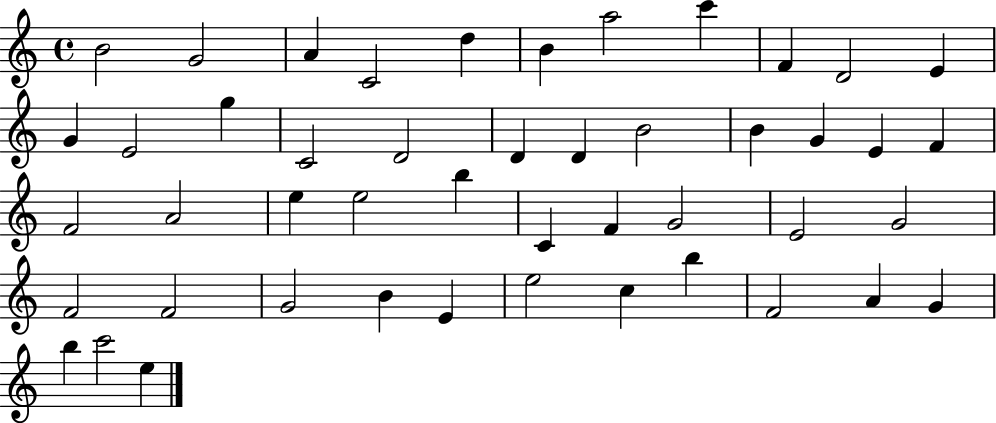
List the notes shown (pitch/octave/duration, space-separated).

B4/h G4/h A4/q C4/h D5/q B4/q A5/h C6/q F4/q D4/h E4/q G4/q E4/h G5/q C4/h D4/h D4/q D4/q B4/h B4/q G4/q E4/q F4/q F4/h A4/h E5/q E5/h B5/q C4/q F4/q G4/h E4/h G4/h F4/h F4/h G4/h B4/q E4/q E5/h C5/q B5/q F4/h A4/q G4/q B5/q C6/h E5/q